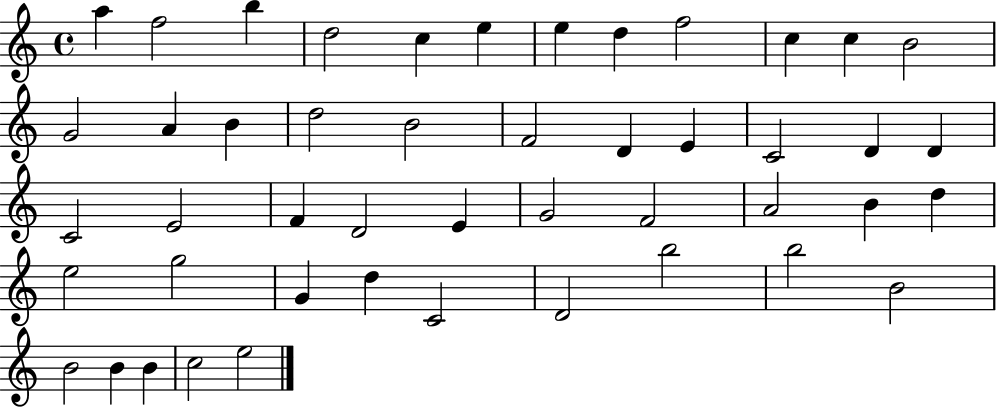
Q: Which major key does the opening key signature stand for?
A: C major